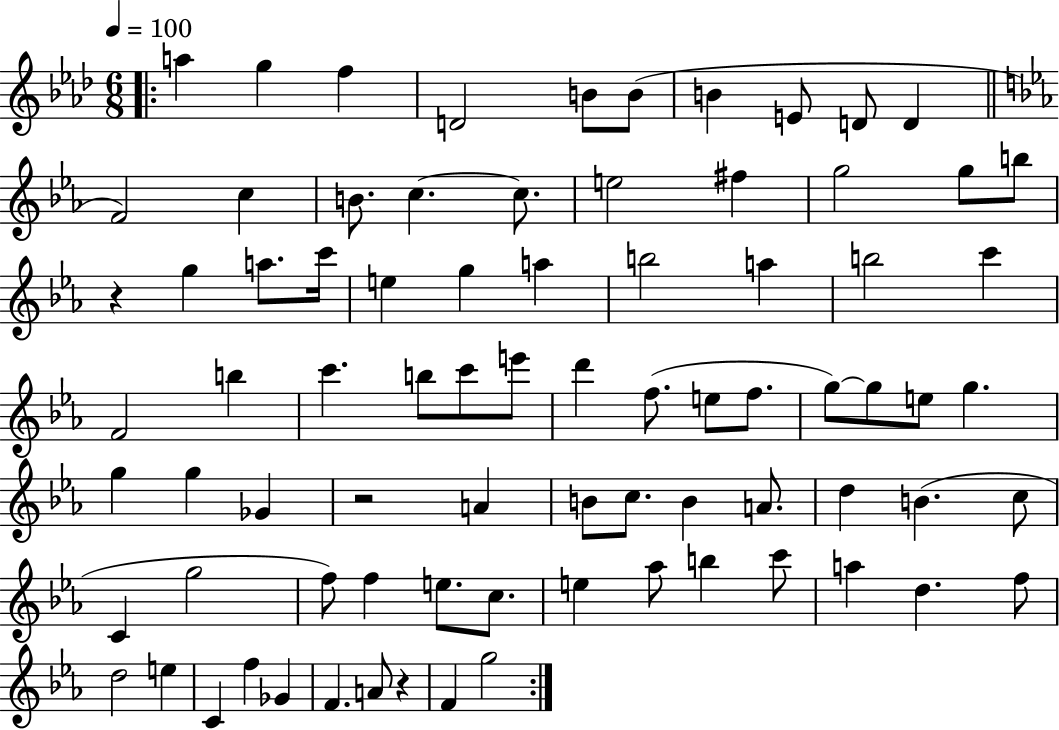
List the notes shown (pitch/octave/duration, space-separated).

A5/q G5/q F5/q D4/h B4/e B4/e B4/q E4/e D4/e D4/q F4/h C5/q B4/e. C5/q. C5/e. E5/h F#5/q G5/h G5/e B5/e R/q G5/q A5/e. C6/s E5/q G5/q A5/q B5/h A5/q B5/h C6/q F4/h B5/q C6/q. B5/e C6/e E6/e D6/q F5/e. E5/e F5/e. G5/e G5/e E5/e G5/q. G5/q G5/q Gb4/q R/h A4/q B4/e C5/e. B4/q A4/e. D5/q B4/q. C5/e C4/q G5/h F5/e F5/q E5/e. C5/e. E5/q Ab5/e B5/q C6/e A5/q D5/q. F5/e D5/h E5/q C4/q F5/q Gb4/q F4/q. A4/e R/q F4/q G5/h